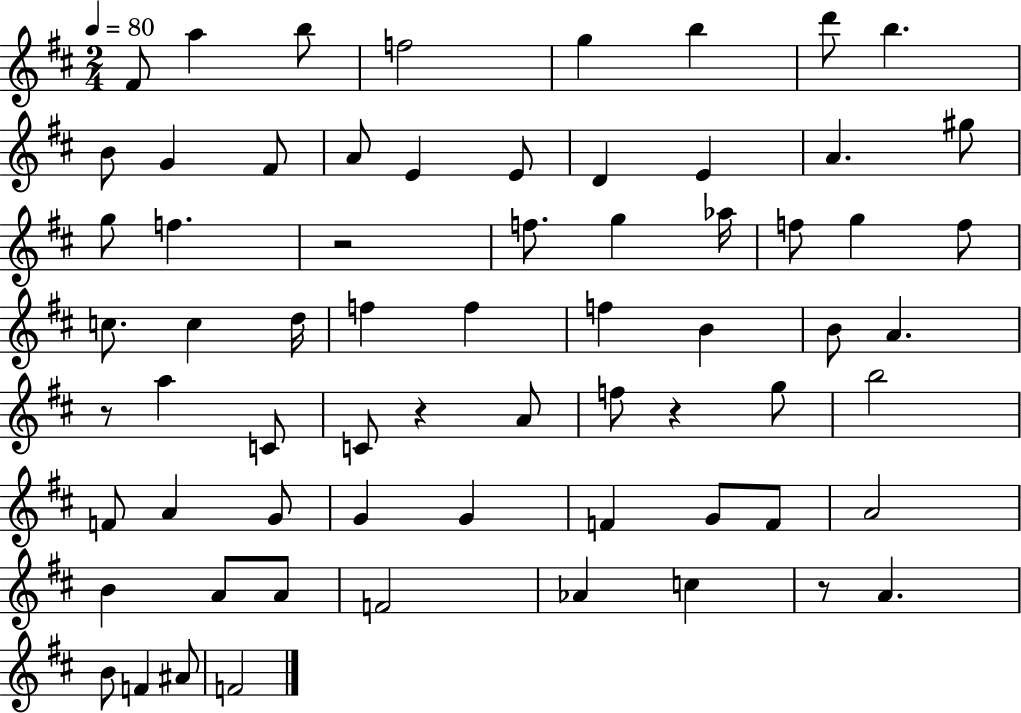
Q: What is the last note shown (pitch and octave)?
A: F4